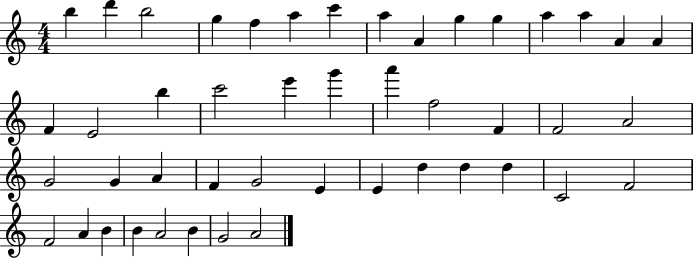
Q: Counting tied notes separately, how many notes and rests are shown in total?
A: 46